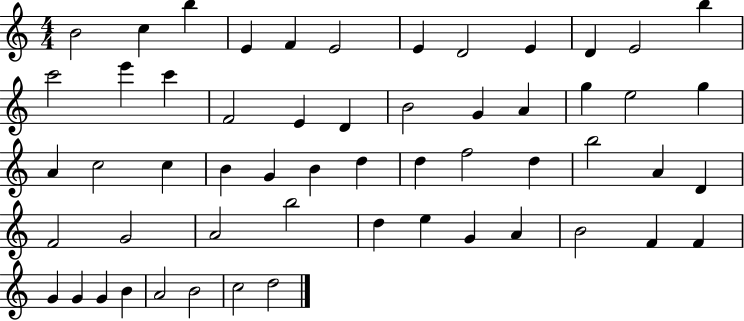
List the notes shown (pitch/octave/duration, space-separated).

B4/h C5/q B5/q E4/q F4/q E4/h E4/q D4/h E4/q D4/q E4/h B5/q C6/h E6/q C6/q F4/h E4/q D4/q B4/h G4/q A4/q G5/q E5/h G5/q A4/q C5/h C5/q B4/q G4/q B4/q D5/q D5/q F5/h D5/q B5/h A4/q D4/q F4/h G4/h A4/h B5/h D5/q E5/q G4/q A4/q B4/h F4/q F4/q G4/q G4/q G4/q B4/q A4/h B4/h C5/h D5/h